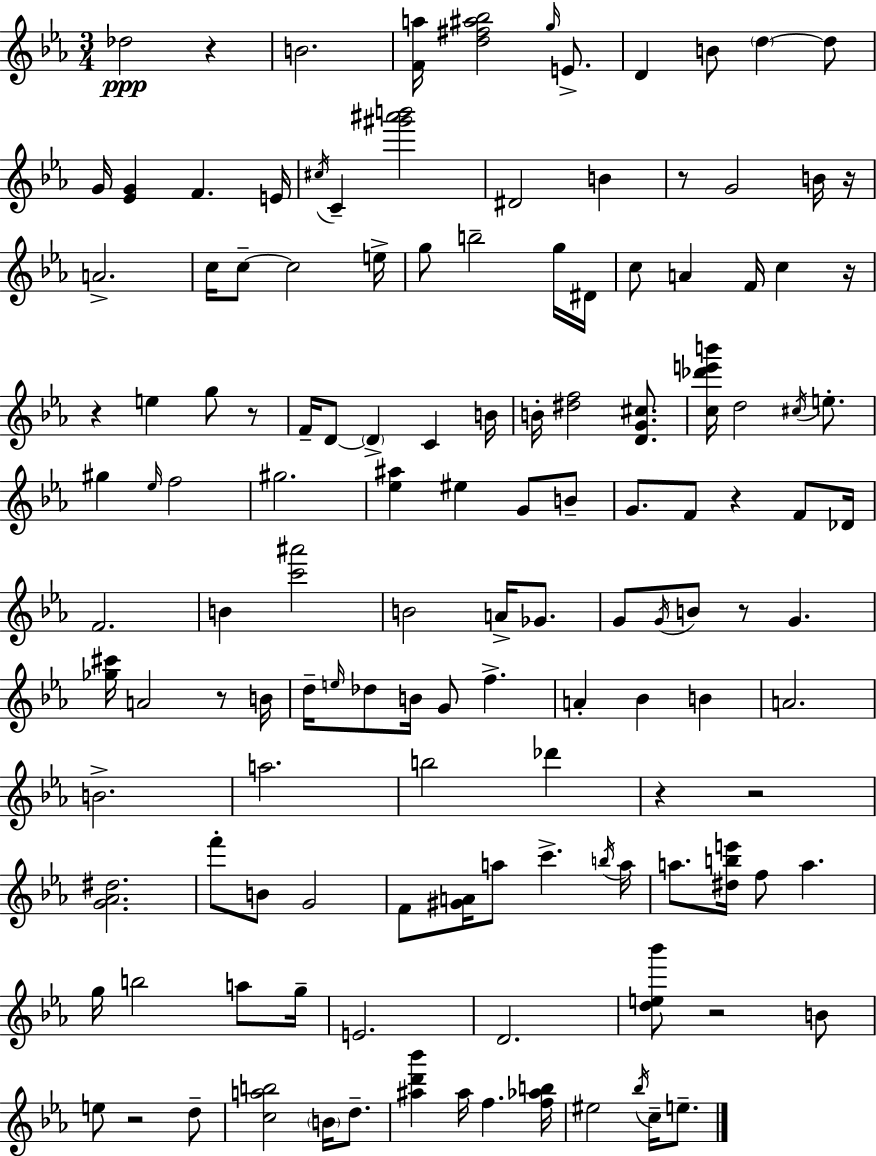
Db5/h R/q B4/h. [F4,A5]/s [D5,F#5,A#5,Bb5]/h {G5/s} E4/e. D4/q B4/e D5/q D5/e G4/s [Eb4,G4]/q F4/q. E4/s {C#5/s} C4/q [G#6,A#6,B6]/h D#4/h B4/q R/e G4/h B4/s R/s A4/h. C5/s C5/e C5/h E5/s G5/e B5/h G5/s D#4/s C5/e A4/q F4/s C5/q R/s R/q E5/q G5/e R/e F4/s D4/e D4/q C4/q B4/s B4/s [D#5,F5]/h [D4,G4,C#5]/e. [C5,Db6,E6,B6]/s D5/h {C#5/s} E5/e. G#5/q {Eb5/s} F5/h G#5/h. [Eb5,A#5]/q E#5/q G4/e B4/e G4/e. F4/e R/q F4/e Db4/s F4/h. B4/q [C6,A#6]/h B4/h A4/s Gb4/e. G4/e {G4/s} B4/e R/e G4/q. [Gb5,C#6]/s A4/h R/e B4/s D5/s {E5/s} Db5/e B4/s G4/e F5/q. A4/q Bb4/q B4/q A4/h. B4/h. A5/h. B5/h Db6/q R/q R/h [G4,Ab4,D#5]/h. F6/e B4/e G4/h F4/e [G#4,A4]/s A5/e C6/q. {B5/s} A5/s A5/e. [D#5,B5,E6]/s F5/e A5/q. G5/s B5/h A5/e G5/s E4/h. D4/h. [D5,E5,Bb6]/e R/h B4/e E5/e R/h D5/e [C5,A5,B5]/h B4/s D5/e. [A#5,D6,Bb6]/q A#5/s F5/q. [F5,Ab5,B5]/s E#5/h {Bb5/s} C5/s E5/e.